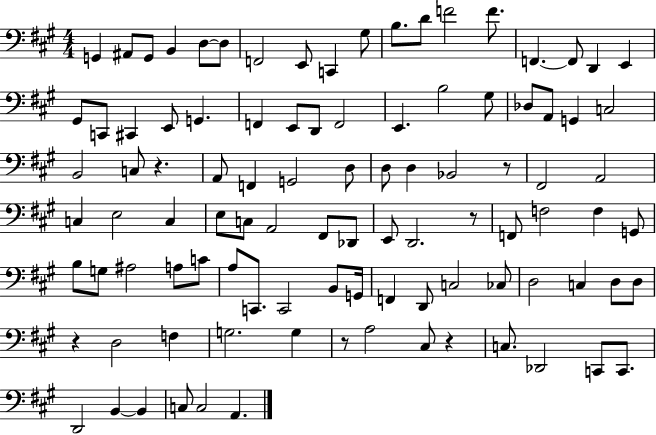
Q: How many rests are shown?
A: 6